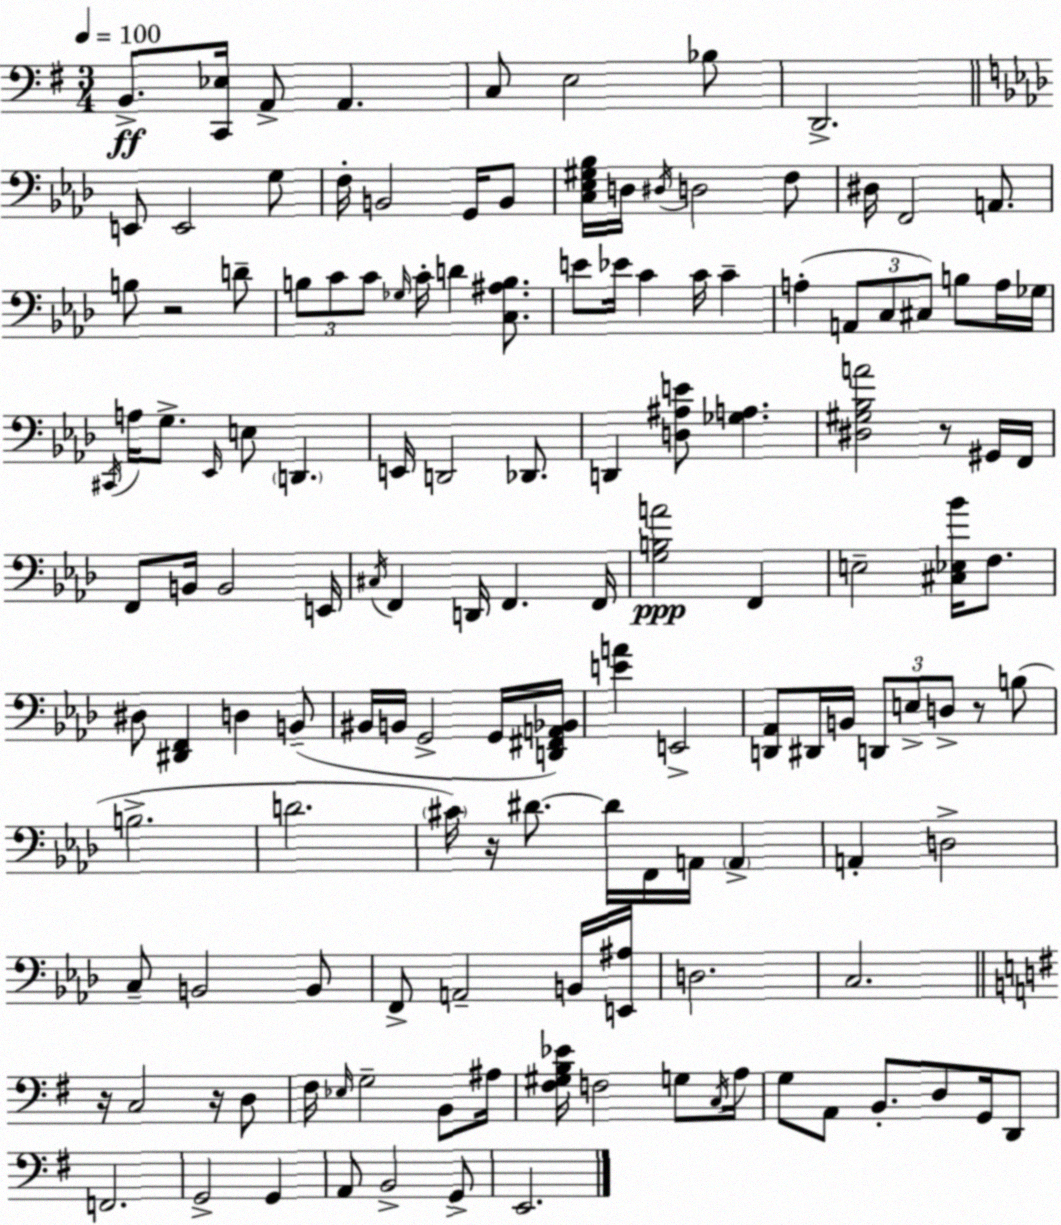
X:1
T:
M:3/4
L:1/8
Q:1/4=100
K:Em clef=bass
!ff!!accent!B,,3/2 [C,,_E,]/2 !accent!A,, A,,3 | C, E,4 _B, | !accent!D,,6 ||
K:Fm clef=bass
=E,, =E,,4 G, | .F,/2 =B,,4 G,,/2 =B,, | [C,E,^G,B,]/2 =D,/2 {/^D,/2} =D,4 F, | ^D,/2 F,,4 =A,,3/2 |
=B, z4 !tenuto!=D | (3=B, C C {_G,/2} .C/2 =D2 [C,^A,=B,]3/2 | =E _E/2 C2 C/2 !tenuto!C2 | (.=A,2 (3=A,, C, ^C,) =B, =A,/2 _G,/2 |
{/^C,,/2} =A,/2 !accent!G,3/2 {E,,/2} =E, =D,,3 | =E,,/2 =D,,4 _D,,3/2 | =D,,2 [=D,^A,=E] [_G,=A,]3 | [^D,^G,B,=A]4 z ^G,,/2 F,,/2 |
F,, =B,,/2 =B,,4 =E,,/2 | {/^C,/2} F,,2 =D,,/2 F,,3 F,,/2 | !ppp![G,=B,=A]4 F,,2 | !tenuto!=E,4 [^C,_E,B]/2 F,3/2 |
^D, [^D,,F,,]2 =D,2 (!tenuto!=B,, | ^B,,/2 =B,,/2 !accent!G,,4 G,,/2 [=D,,^F,,=A,,_B,,]/2) | [=E=A]2 !accent!=E,,4 | [=D,,A,,] ^D,,/2 =B,,/2 (3=D,, !accent!=E, !accent!=D, z (=B, |
!accent!=B,6 | =D6 | ^C/2) z/2 ^D3/2- ^D/2 F,,/2 =A,,/2 !accent!=A,,2 | .=A,,2 !accent!=D,4 |
!tenuto!C, =B,,4 =B,, | !accent!F,, !tenuto!=A,,4 =B,,/2 [=E,,^A,]/2 | =D,6 | C,6 ||
K:Em clef=bass
z/2 C,4 z/2 D, | F,/2 {_E,/2} !tenuto!G,4 B,, ^A,/2 | [F,^G,B,_E]/2 =F,4 =G, {/C,/2} A,/2 | G, A,, .B,,3/2 D, G,,/2 D,, |
=F,,6 | !accent!G,,4 G,,2 | A,, !accent!B,,4 !accent!G,, | E,,6 |]